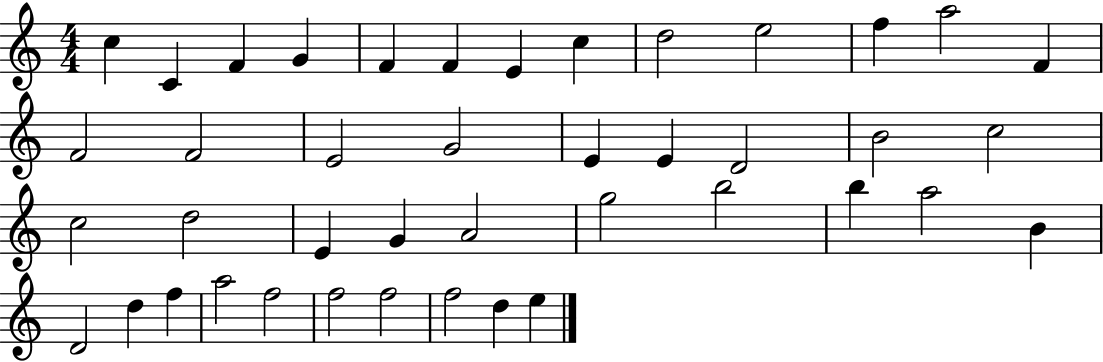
{
  \clef treble
  \numericTimeSignature
  \time 4/4
  \key c \major
  c''4 c'4 f'4 g'4 | f'4 f'4 e'4 c''4 | d''2 e''2 | f''4 a''2 f'4 | \break f'2 f'2 | e'2 g'2 | e'4 e'4 d'2 | b'2 c''2 | \break c''2 d''2 | e'4 g'4 a'2 | g''2 b''2 | b''4 a''2 b'4 | \break d'2 d''4 f''4 | a''2 f''2 | f''2 f''2 | f''2 d''4 e''4 | \break \bar "|."
}